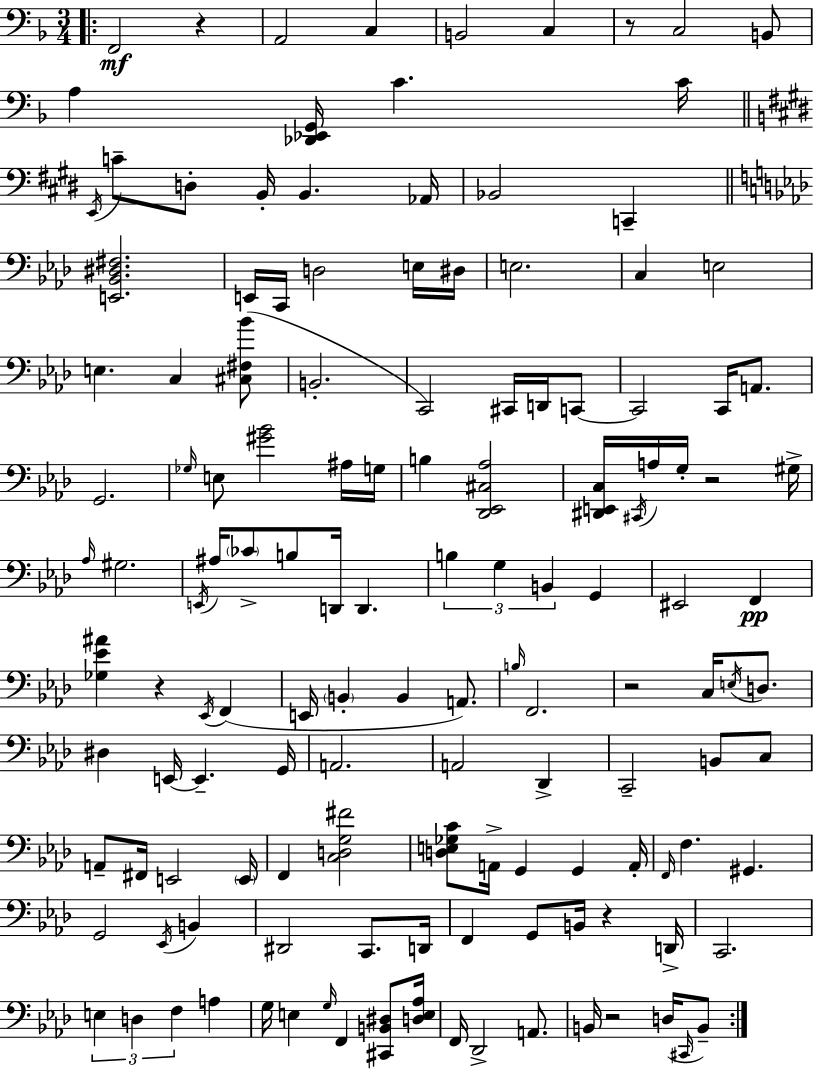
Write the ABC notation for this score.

X:1
T:
M:3/4
L:1/8
K:F clef=bass
|: !mf!F,,4 z2 | A,,4 C,2 | =B,,4 C,2 | z C,4 =B,, |
A,2 [_D,,_E,,G,,]/2 C3 C/2 ||
K:E clef=bass
{/E,,/2} !tenuto!=C .=D, .B,,/2 B,,3 _A,,/2 | _B,,4 !tenuto!=C,,2 ||
K:Ab clef=bass
[=E,,B,,^D,^F,]6 | =E,,/2 C,,/2 =D,4 =E,/2 ^D,/2 | =E,6 | C,2 =E,4 |
=E,3 C,2 ([^C,^F,B] | .=B,,6 | C,,4) ^C,,/2 =D,,/2 =C,,- | C,,4 C,,/2 =A,,3/2 |
G,,6 | {_G,/2} =E, [^GB]4 ^A,/2 =G,/2 | =B,2 [D,,E,,^C,A,]4 | [^D,,=E,,C,]/2 {/^C,,/2} =A,/2 .G,/2 z4 !accent!^G,/2 |
{A,/2} ^G,6 | {/=E,,/2} ^A,/2 !accent!_C =B, =D,,/2 =D,,3 | (3=B,2 G,2 =B,,2 G,,2 | ^E,,4 !pp!F,,2 |
[_G,E^A]2 z2 {/E,,/2} (F,,2 | =E,,/2 .=B,,2 =B,,2 =A,,3/2) | {=B,/2} F,,6 | z4 C,/2 {/=E,/2} =D,3/2 |
^D,2 =E,,/2- !tenuto!=E,,3 G,,/2 | =A,,6 | =A,,4 !accent!D,,2 | !tenuto!C,,4 =B,, C, |
!tenuto!=A,, ^F,,/2 =E,,4 =E,,/2 | F,,2 [C,=D,G,^F]4 | [=D,=E,_G,C] !accent!=A,,/2 =G,,2 =G,,2 .=A,,/2 | {F,,/2} F,3 ^G,,3 |
G,,4 {/E,,/2} =B,,2 | ^D,,4 C,,3/2 =D,,/2 | F,,2 G,, =B,,/2 z2 !accent!=D,,/2 | C,,6 |
(3=E,2 =D,2 F,2 =A,2 | G,/2 =E,2 {G,/2} F,,2 [^C,,=B,,^D,] [=D,=E,A,]/2 | F,,/2 !accent!D,,4 =A,,3/2 | =B,,/2 z4 (=D,/2 {^C,,/2} !tenuto!=B,,) :|